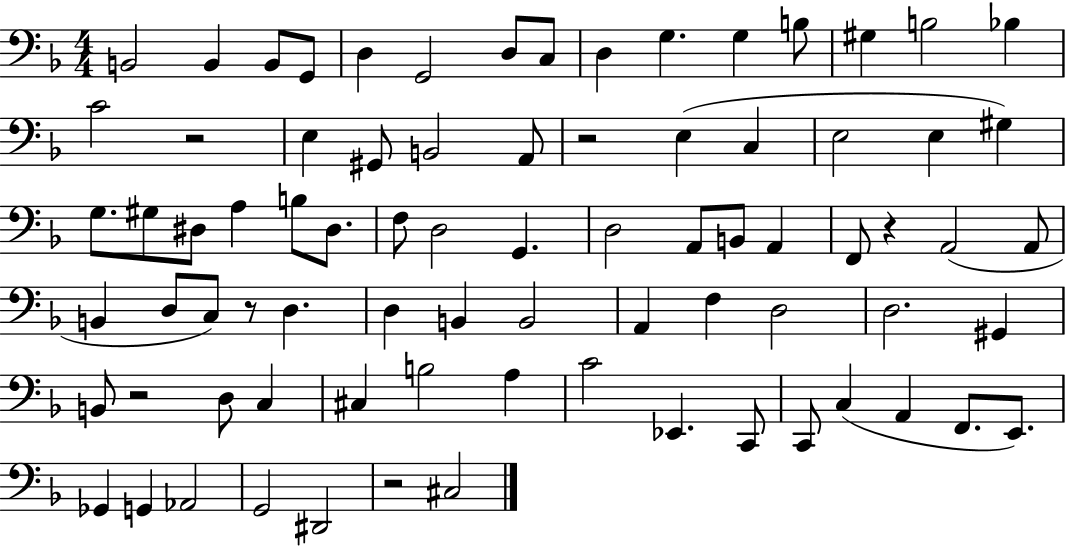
B2/h B2/q B2/e G2/e D3/q G2/h D3/e C3/e D3/q G3/q. G3/q B3/e G#3/q B3/h Bb3/q C4/h R/h E3/q G#2/e B2/h A2/e R/h E3/q C3/q E3/h E3/q G#3/q G3/e. G#3/e D#3/e A3/q B3/e D#3/e. F3/e D3/h G2/q. D3/h A2/e B2/e A2/q F2/e R/q A2/h A2/e B2/q D3/e C3/e R/e D3/q. D3/q B2/q B2/h A2/q F3/q D3/h D3/h. G#2/q B2/e R/h D3/e C3/q C#3/q B3/h A3/q C4/h Eb2/q. C2/e C2/e C3/q A2/q F2/e. E2/e. Gb2/q G2/q Ab2/h G2/h D#2/h R/h C#3/h